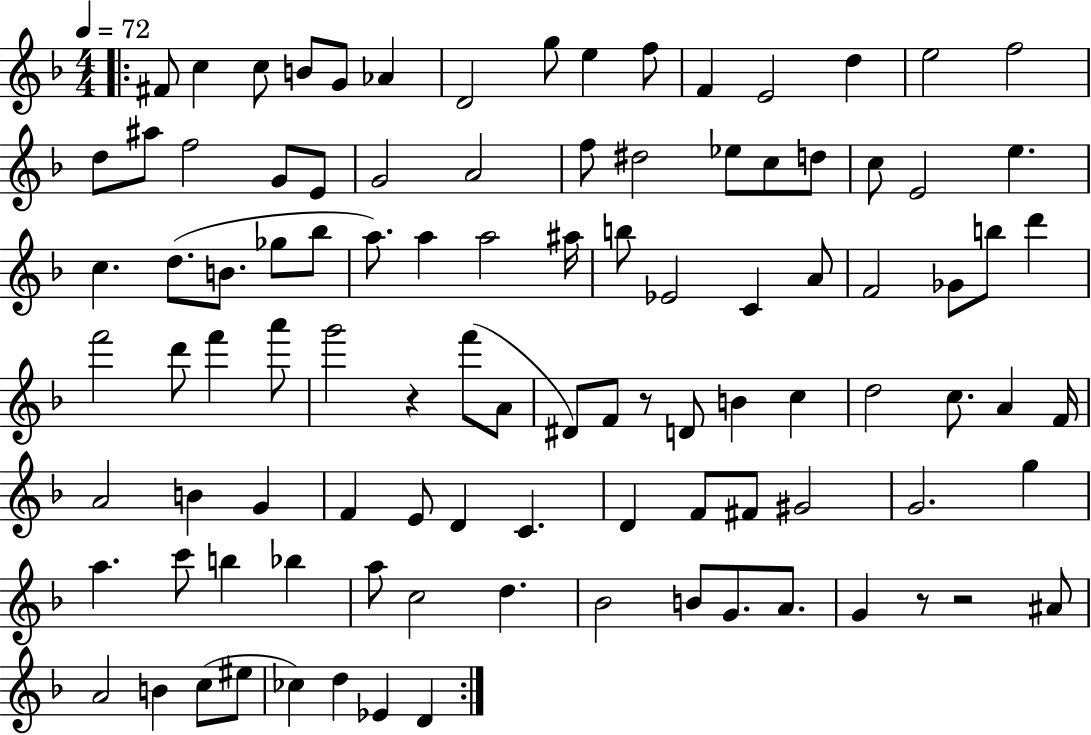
X:1
T:
M:4/4
L:1/8
Q:1/4=72
K:F
|: ^F c2 c =B G _A2 | D4 g e2 f | F2 E4 d2 | e4 f4 |
d ^a f4 G E | G4 A4 | f ^d4 _e c =d | c E4 e3 |
c3 (d3/2 =B3/2 _g _b | a3/2) a2 a4 ^a/2 | =b _E4 C2 A | F4 _G =b d'2 |
f'4 d' f'2 a' | g'4 z2 (f' A | ^D) F z =D =B2 c2 | d4 c3/2 A2 F/2 |
A4 =B2 G2 | F2 E D2 C3 | D2 F ^F ^G4 | G6 g2 |
a3 c' =b2 _b2 | a c4 d3 | B4 =B G3/2 A3/2 | G2 z z4 ^A |
A4 =B2 (c ^e | _c2) d2 _E2 D2 :|